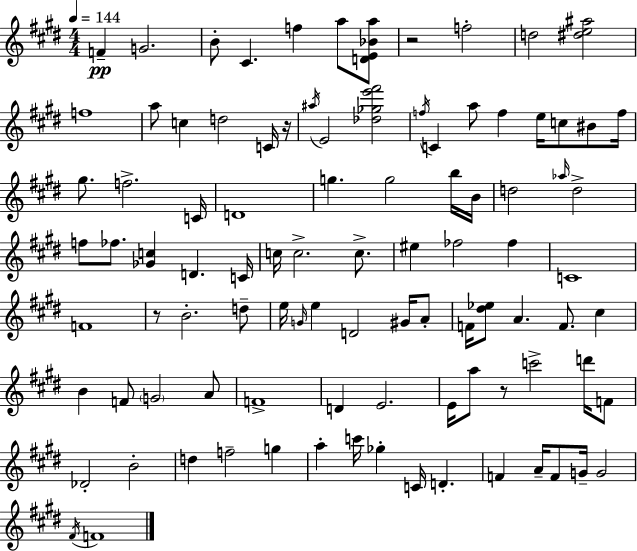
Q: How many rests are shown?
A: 4